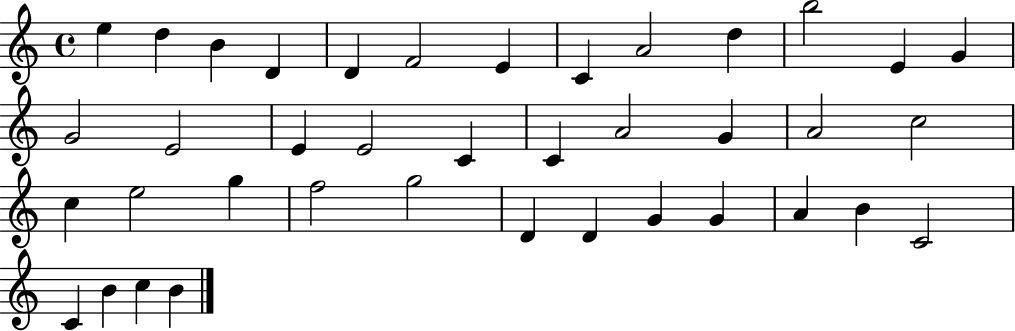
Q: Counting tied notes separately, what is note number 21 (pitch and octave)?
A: G4